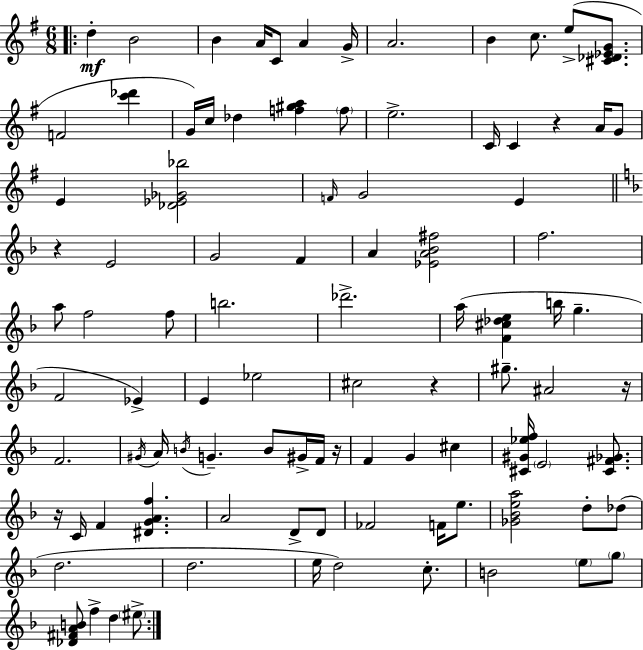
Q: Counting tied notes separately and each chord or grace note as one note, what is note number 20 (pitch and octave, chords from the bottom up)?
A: E5